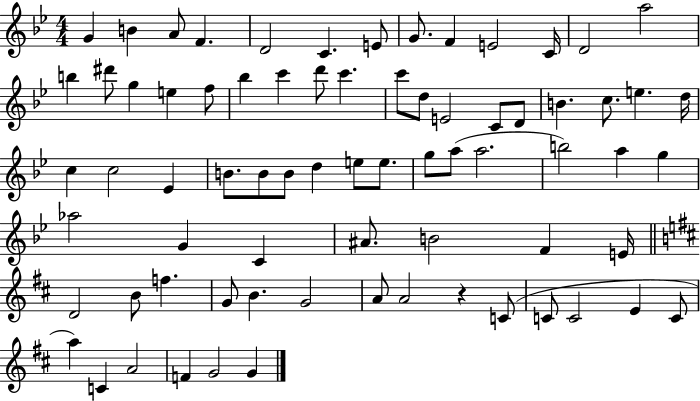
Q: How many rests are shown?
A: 1